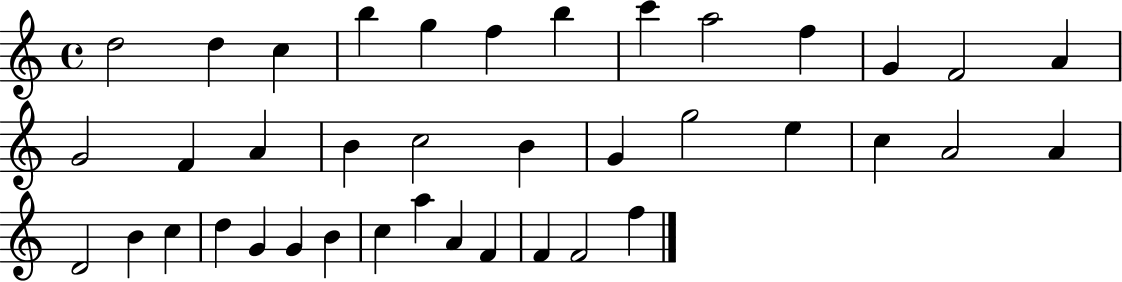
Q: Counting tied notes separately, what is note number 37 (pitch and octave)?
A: F4